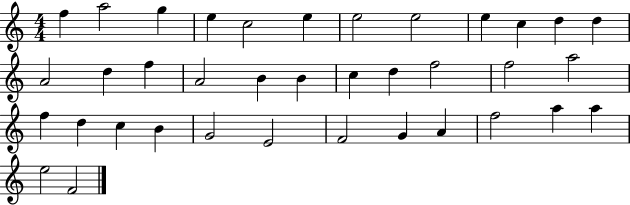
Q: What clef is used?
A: treble